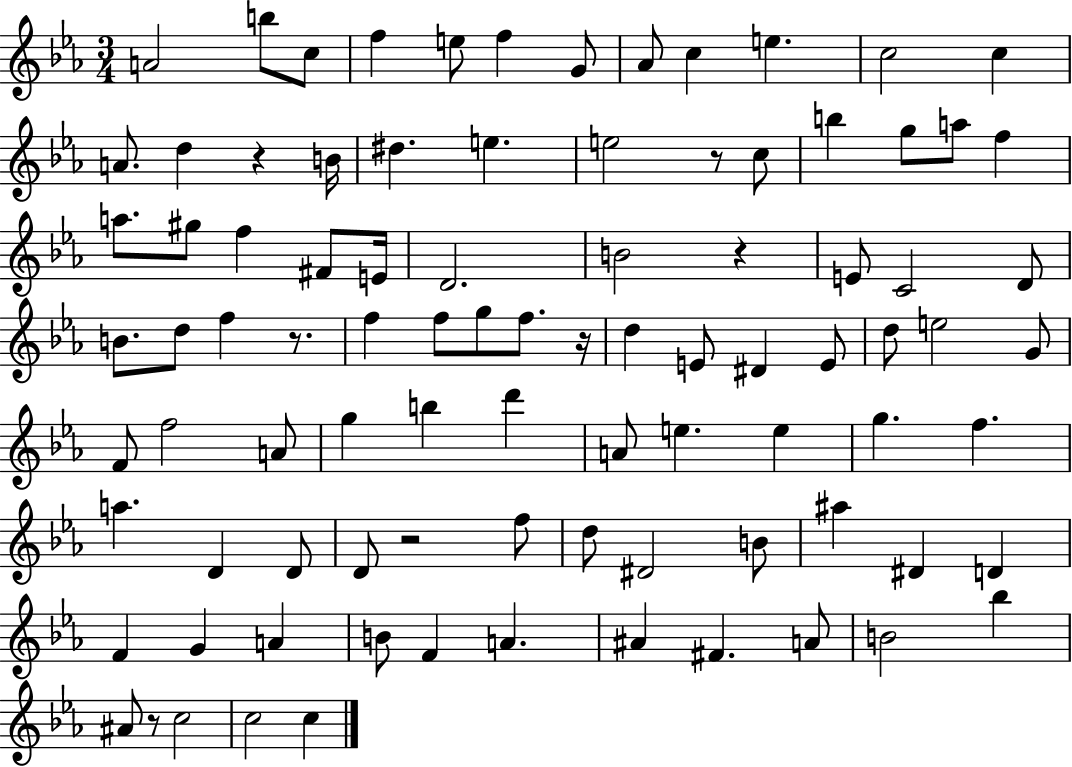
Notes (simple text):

A4/h B5/e C5/e F5/q E5/e F5/q G4/e Ab4/e C5/q E5/q. C5/h C5/q A4/e. D5/q R/q B4/s D#5/q. E5/q. E5/h R/e C5/e B5/q G5/e A5/e F5/q A5/e. G#5/e F5/q F#4/e E4/s D4/h. B4/h R/q E4/e C4/h D4/e B4/e. D5/e F5/q R/e. F5/q F5/e G5/e F5/e. R/s D5/q E4/e D#4/q E4/e D5/e E5/h G4/e F4/e F5/h A4/e G5/q B5/q D6/q A4/e E5/q. E5/q G5/q. F5/q. A5/q. D4/q D4/e D4/e R/h F5/e D5/e D#4/h B4/e A#5/q D#4/q D4/q F4/q G4/q A4/q B4/e F4/q A4/q. A#4/q F#4/q. A4/e B4/h Bb5/q A#4/e R/e C5/h C5/h C5/q